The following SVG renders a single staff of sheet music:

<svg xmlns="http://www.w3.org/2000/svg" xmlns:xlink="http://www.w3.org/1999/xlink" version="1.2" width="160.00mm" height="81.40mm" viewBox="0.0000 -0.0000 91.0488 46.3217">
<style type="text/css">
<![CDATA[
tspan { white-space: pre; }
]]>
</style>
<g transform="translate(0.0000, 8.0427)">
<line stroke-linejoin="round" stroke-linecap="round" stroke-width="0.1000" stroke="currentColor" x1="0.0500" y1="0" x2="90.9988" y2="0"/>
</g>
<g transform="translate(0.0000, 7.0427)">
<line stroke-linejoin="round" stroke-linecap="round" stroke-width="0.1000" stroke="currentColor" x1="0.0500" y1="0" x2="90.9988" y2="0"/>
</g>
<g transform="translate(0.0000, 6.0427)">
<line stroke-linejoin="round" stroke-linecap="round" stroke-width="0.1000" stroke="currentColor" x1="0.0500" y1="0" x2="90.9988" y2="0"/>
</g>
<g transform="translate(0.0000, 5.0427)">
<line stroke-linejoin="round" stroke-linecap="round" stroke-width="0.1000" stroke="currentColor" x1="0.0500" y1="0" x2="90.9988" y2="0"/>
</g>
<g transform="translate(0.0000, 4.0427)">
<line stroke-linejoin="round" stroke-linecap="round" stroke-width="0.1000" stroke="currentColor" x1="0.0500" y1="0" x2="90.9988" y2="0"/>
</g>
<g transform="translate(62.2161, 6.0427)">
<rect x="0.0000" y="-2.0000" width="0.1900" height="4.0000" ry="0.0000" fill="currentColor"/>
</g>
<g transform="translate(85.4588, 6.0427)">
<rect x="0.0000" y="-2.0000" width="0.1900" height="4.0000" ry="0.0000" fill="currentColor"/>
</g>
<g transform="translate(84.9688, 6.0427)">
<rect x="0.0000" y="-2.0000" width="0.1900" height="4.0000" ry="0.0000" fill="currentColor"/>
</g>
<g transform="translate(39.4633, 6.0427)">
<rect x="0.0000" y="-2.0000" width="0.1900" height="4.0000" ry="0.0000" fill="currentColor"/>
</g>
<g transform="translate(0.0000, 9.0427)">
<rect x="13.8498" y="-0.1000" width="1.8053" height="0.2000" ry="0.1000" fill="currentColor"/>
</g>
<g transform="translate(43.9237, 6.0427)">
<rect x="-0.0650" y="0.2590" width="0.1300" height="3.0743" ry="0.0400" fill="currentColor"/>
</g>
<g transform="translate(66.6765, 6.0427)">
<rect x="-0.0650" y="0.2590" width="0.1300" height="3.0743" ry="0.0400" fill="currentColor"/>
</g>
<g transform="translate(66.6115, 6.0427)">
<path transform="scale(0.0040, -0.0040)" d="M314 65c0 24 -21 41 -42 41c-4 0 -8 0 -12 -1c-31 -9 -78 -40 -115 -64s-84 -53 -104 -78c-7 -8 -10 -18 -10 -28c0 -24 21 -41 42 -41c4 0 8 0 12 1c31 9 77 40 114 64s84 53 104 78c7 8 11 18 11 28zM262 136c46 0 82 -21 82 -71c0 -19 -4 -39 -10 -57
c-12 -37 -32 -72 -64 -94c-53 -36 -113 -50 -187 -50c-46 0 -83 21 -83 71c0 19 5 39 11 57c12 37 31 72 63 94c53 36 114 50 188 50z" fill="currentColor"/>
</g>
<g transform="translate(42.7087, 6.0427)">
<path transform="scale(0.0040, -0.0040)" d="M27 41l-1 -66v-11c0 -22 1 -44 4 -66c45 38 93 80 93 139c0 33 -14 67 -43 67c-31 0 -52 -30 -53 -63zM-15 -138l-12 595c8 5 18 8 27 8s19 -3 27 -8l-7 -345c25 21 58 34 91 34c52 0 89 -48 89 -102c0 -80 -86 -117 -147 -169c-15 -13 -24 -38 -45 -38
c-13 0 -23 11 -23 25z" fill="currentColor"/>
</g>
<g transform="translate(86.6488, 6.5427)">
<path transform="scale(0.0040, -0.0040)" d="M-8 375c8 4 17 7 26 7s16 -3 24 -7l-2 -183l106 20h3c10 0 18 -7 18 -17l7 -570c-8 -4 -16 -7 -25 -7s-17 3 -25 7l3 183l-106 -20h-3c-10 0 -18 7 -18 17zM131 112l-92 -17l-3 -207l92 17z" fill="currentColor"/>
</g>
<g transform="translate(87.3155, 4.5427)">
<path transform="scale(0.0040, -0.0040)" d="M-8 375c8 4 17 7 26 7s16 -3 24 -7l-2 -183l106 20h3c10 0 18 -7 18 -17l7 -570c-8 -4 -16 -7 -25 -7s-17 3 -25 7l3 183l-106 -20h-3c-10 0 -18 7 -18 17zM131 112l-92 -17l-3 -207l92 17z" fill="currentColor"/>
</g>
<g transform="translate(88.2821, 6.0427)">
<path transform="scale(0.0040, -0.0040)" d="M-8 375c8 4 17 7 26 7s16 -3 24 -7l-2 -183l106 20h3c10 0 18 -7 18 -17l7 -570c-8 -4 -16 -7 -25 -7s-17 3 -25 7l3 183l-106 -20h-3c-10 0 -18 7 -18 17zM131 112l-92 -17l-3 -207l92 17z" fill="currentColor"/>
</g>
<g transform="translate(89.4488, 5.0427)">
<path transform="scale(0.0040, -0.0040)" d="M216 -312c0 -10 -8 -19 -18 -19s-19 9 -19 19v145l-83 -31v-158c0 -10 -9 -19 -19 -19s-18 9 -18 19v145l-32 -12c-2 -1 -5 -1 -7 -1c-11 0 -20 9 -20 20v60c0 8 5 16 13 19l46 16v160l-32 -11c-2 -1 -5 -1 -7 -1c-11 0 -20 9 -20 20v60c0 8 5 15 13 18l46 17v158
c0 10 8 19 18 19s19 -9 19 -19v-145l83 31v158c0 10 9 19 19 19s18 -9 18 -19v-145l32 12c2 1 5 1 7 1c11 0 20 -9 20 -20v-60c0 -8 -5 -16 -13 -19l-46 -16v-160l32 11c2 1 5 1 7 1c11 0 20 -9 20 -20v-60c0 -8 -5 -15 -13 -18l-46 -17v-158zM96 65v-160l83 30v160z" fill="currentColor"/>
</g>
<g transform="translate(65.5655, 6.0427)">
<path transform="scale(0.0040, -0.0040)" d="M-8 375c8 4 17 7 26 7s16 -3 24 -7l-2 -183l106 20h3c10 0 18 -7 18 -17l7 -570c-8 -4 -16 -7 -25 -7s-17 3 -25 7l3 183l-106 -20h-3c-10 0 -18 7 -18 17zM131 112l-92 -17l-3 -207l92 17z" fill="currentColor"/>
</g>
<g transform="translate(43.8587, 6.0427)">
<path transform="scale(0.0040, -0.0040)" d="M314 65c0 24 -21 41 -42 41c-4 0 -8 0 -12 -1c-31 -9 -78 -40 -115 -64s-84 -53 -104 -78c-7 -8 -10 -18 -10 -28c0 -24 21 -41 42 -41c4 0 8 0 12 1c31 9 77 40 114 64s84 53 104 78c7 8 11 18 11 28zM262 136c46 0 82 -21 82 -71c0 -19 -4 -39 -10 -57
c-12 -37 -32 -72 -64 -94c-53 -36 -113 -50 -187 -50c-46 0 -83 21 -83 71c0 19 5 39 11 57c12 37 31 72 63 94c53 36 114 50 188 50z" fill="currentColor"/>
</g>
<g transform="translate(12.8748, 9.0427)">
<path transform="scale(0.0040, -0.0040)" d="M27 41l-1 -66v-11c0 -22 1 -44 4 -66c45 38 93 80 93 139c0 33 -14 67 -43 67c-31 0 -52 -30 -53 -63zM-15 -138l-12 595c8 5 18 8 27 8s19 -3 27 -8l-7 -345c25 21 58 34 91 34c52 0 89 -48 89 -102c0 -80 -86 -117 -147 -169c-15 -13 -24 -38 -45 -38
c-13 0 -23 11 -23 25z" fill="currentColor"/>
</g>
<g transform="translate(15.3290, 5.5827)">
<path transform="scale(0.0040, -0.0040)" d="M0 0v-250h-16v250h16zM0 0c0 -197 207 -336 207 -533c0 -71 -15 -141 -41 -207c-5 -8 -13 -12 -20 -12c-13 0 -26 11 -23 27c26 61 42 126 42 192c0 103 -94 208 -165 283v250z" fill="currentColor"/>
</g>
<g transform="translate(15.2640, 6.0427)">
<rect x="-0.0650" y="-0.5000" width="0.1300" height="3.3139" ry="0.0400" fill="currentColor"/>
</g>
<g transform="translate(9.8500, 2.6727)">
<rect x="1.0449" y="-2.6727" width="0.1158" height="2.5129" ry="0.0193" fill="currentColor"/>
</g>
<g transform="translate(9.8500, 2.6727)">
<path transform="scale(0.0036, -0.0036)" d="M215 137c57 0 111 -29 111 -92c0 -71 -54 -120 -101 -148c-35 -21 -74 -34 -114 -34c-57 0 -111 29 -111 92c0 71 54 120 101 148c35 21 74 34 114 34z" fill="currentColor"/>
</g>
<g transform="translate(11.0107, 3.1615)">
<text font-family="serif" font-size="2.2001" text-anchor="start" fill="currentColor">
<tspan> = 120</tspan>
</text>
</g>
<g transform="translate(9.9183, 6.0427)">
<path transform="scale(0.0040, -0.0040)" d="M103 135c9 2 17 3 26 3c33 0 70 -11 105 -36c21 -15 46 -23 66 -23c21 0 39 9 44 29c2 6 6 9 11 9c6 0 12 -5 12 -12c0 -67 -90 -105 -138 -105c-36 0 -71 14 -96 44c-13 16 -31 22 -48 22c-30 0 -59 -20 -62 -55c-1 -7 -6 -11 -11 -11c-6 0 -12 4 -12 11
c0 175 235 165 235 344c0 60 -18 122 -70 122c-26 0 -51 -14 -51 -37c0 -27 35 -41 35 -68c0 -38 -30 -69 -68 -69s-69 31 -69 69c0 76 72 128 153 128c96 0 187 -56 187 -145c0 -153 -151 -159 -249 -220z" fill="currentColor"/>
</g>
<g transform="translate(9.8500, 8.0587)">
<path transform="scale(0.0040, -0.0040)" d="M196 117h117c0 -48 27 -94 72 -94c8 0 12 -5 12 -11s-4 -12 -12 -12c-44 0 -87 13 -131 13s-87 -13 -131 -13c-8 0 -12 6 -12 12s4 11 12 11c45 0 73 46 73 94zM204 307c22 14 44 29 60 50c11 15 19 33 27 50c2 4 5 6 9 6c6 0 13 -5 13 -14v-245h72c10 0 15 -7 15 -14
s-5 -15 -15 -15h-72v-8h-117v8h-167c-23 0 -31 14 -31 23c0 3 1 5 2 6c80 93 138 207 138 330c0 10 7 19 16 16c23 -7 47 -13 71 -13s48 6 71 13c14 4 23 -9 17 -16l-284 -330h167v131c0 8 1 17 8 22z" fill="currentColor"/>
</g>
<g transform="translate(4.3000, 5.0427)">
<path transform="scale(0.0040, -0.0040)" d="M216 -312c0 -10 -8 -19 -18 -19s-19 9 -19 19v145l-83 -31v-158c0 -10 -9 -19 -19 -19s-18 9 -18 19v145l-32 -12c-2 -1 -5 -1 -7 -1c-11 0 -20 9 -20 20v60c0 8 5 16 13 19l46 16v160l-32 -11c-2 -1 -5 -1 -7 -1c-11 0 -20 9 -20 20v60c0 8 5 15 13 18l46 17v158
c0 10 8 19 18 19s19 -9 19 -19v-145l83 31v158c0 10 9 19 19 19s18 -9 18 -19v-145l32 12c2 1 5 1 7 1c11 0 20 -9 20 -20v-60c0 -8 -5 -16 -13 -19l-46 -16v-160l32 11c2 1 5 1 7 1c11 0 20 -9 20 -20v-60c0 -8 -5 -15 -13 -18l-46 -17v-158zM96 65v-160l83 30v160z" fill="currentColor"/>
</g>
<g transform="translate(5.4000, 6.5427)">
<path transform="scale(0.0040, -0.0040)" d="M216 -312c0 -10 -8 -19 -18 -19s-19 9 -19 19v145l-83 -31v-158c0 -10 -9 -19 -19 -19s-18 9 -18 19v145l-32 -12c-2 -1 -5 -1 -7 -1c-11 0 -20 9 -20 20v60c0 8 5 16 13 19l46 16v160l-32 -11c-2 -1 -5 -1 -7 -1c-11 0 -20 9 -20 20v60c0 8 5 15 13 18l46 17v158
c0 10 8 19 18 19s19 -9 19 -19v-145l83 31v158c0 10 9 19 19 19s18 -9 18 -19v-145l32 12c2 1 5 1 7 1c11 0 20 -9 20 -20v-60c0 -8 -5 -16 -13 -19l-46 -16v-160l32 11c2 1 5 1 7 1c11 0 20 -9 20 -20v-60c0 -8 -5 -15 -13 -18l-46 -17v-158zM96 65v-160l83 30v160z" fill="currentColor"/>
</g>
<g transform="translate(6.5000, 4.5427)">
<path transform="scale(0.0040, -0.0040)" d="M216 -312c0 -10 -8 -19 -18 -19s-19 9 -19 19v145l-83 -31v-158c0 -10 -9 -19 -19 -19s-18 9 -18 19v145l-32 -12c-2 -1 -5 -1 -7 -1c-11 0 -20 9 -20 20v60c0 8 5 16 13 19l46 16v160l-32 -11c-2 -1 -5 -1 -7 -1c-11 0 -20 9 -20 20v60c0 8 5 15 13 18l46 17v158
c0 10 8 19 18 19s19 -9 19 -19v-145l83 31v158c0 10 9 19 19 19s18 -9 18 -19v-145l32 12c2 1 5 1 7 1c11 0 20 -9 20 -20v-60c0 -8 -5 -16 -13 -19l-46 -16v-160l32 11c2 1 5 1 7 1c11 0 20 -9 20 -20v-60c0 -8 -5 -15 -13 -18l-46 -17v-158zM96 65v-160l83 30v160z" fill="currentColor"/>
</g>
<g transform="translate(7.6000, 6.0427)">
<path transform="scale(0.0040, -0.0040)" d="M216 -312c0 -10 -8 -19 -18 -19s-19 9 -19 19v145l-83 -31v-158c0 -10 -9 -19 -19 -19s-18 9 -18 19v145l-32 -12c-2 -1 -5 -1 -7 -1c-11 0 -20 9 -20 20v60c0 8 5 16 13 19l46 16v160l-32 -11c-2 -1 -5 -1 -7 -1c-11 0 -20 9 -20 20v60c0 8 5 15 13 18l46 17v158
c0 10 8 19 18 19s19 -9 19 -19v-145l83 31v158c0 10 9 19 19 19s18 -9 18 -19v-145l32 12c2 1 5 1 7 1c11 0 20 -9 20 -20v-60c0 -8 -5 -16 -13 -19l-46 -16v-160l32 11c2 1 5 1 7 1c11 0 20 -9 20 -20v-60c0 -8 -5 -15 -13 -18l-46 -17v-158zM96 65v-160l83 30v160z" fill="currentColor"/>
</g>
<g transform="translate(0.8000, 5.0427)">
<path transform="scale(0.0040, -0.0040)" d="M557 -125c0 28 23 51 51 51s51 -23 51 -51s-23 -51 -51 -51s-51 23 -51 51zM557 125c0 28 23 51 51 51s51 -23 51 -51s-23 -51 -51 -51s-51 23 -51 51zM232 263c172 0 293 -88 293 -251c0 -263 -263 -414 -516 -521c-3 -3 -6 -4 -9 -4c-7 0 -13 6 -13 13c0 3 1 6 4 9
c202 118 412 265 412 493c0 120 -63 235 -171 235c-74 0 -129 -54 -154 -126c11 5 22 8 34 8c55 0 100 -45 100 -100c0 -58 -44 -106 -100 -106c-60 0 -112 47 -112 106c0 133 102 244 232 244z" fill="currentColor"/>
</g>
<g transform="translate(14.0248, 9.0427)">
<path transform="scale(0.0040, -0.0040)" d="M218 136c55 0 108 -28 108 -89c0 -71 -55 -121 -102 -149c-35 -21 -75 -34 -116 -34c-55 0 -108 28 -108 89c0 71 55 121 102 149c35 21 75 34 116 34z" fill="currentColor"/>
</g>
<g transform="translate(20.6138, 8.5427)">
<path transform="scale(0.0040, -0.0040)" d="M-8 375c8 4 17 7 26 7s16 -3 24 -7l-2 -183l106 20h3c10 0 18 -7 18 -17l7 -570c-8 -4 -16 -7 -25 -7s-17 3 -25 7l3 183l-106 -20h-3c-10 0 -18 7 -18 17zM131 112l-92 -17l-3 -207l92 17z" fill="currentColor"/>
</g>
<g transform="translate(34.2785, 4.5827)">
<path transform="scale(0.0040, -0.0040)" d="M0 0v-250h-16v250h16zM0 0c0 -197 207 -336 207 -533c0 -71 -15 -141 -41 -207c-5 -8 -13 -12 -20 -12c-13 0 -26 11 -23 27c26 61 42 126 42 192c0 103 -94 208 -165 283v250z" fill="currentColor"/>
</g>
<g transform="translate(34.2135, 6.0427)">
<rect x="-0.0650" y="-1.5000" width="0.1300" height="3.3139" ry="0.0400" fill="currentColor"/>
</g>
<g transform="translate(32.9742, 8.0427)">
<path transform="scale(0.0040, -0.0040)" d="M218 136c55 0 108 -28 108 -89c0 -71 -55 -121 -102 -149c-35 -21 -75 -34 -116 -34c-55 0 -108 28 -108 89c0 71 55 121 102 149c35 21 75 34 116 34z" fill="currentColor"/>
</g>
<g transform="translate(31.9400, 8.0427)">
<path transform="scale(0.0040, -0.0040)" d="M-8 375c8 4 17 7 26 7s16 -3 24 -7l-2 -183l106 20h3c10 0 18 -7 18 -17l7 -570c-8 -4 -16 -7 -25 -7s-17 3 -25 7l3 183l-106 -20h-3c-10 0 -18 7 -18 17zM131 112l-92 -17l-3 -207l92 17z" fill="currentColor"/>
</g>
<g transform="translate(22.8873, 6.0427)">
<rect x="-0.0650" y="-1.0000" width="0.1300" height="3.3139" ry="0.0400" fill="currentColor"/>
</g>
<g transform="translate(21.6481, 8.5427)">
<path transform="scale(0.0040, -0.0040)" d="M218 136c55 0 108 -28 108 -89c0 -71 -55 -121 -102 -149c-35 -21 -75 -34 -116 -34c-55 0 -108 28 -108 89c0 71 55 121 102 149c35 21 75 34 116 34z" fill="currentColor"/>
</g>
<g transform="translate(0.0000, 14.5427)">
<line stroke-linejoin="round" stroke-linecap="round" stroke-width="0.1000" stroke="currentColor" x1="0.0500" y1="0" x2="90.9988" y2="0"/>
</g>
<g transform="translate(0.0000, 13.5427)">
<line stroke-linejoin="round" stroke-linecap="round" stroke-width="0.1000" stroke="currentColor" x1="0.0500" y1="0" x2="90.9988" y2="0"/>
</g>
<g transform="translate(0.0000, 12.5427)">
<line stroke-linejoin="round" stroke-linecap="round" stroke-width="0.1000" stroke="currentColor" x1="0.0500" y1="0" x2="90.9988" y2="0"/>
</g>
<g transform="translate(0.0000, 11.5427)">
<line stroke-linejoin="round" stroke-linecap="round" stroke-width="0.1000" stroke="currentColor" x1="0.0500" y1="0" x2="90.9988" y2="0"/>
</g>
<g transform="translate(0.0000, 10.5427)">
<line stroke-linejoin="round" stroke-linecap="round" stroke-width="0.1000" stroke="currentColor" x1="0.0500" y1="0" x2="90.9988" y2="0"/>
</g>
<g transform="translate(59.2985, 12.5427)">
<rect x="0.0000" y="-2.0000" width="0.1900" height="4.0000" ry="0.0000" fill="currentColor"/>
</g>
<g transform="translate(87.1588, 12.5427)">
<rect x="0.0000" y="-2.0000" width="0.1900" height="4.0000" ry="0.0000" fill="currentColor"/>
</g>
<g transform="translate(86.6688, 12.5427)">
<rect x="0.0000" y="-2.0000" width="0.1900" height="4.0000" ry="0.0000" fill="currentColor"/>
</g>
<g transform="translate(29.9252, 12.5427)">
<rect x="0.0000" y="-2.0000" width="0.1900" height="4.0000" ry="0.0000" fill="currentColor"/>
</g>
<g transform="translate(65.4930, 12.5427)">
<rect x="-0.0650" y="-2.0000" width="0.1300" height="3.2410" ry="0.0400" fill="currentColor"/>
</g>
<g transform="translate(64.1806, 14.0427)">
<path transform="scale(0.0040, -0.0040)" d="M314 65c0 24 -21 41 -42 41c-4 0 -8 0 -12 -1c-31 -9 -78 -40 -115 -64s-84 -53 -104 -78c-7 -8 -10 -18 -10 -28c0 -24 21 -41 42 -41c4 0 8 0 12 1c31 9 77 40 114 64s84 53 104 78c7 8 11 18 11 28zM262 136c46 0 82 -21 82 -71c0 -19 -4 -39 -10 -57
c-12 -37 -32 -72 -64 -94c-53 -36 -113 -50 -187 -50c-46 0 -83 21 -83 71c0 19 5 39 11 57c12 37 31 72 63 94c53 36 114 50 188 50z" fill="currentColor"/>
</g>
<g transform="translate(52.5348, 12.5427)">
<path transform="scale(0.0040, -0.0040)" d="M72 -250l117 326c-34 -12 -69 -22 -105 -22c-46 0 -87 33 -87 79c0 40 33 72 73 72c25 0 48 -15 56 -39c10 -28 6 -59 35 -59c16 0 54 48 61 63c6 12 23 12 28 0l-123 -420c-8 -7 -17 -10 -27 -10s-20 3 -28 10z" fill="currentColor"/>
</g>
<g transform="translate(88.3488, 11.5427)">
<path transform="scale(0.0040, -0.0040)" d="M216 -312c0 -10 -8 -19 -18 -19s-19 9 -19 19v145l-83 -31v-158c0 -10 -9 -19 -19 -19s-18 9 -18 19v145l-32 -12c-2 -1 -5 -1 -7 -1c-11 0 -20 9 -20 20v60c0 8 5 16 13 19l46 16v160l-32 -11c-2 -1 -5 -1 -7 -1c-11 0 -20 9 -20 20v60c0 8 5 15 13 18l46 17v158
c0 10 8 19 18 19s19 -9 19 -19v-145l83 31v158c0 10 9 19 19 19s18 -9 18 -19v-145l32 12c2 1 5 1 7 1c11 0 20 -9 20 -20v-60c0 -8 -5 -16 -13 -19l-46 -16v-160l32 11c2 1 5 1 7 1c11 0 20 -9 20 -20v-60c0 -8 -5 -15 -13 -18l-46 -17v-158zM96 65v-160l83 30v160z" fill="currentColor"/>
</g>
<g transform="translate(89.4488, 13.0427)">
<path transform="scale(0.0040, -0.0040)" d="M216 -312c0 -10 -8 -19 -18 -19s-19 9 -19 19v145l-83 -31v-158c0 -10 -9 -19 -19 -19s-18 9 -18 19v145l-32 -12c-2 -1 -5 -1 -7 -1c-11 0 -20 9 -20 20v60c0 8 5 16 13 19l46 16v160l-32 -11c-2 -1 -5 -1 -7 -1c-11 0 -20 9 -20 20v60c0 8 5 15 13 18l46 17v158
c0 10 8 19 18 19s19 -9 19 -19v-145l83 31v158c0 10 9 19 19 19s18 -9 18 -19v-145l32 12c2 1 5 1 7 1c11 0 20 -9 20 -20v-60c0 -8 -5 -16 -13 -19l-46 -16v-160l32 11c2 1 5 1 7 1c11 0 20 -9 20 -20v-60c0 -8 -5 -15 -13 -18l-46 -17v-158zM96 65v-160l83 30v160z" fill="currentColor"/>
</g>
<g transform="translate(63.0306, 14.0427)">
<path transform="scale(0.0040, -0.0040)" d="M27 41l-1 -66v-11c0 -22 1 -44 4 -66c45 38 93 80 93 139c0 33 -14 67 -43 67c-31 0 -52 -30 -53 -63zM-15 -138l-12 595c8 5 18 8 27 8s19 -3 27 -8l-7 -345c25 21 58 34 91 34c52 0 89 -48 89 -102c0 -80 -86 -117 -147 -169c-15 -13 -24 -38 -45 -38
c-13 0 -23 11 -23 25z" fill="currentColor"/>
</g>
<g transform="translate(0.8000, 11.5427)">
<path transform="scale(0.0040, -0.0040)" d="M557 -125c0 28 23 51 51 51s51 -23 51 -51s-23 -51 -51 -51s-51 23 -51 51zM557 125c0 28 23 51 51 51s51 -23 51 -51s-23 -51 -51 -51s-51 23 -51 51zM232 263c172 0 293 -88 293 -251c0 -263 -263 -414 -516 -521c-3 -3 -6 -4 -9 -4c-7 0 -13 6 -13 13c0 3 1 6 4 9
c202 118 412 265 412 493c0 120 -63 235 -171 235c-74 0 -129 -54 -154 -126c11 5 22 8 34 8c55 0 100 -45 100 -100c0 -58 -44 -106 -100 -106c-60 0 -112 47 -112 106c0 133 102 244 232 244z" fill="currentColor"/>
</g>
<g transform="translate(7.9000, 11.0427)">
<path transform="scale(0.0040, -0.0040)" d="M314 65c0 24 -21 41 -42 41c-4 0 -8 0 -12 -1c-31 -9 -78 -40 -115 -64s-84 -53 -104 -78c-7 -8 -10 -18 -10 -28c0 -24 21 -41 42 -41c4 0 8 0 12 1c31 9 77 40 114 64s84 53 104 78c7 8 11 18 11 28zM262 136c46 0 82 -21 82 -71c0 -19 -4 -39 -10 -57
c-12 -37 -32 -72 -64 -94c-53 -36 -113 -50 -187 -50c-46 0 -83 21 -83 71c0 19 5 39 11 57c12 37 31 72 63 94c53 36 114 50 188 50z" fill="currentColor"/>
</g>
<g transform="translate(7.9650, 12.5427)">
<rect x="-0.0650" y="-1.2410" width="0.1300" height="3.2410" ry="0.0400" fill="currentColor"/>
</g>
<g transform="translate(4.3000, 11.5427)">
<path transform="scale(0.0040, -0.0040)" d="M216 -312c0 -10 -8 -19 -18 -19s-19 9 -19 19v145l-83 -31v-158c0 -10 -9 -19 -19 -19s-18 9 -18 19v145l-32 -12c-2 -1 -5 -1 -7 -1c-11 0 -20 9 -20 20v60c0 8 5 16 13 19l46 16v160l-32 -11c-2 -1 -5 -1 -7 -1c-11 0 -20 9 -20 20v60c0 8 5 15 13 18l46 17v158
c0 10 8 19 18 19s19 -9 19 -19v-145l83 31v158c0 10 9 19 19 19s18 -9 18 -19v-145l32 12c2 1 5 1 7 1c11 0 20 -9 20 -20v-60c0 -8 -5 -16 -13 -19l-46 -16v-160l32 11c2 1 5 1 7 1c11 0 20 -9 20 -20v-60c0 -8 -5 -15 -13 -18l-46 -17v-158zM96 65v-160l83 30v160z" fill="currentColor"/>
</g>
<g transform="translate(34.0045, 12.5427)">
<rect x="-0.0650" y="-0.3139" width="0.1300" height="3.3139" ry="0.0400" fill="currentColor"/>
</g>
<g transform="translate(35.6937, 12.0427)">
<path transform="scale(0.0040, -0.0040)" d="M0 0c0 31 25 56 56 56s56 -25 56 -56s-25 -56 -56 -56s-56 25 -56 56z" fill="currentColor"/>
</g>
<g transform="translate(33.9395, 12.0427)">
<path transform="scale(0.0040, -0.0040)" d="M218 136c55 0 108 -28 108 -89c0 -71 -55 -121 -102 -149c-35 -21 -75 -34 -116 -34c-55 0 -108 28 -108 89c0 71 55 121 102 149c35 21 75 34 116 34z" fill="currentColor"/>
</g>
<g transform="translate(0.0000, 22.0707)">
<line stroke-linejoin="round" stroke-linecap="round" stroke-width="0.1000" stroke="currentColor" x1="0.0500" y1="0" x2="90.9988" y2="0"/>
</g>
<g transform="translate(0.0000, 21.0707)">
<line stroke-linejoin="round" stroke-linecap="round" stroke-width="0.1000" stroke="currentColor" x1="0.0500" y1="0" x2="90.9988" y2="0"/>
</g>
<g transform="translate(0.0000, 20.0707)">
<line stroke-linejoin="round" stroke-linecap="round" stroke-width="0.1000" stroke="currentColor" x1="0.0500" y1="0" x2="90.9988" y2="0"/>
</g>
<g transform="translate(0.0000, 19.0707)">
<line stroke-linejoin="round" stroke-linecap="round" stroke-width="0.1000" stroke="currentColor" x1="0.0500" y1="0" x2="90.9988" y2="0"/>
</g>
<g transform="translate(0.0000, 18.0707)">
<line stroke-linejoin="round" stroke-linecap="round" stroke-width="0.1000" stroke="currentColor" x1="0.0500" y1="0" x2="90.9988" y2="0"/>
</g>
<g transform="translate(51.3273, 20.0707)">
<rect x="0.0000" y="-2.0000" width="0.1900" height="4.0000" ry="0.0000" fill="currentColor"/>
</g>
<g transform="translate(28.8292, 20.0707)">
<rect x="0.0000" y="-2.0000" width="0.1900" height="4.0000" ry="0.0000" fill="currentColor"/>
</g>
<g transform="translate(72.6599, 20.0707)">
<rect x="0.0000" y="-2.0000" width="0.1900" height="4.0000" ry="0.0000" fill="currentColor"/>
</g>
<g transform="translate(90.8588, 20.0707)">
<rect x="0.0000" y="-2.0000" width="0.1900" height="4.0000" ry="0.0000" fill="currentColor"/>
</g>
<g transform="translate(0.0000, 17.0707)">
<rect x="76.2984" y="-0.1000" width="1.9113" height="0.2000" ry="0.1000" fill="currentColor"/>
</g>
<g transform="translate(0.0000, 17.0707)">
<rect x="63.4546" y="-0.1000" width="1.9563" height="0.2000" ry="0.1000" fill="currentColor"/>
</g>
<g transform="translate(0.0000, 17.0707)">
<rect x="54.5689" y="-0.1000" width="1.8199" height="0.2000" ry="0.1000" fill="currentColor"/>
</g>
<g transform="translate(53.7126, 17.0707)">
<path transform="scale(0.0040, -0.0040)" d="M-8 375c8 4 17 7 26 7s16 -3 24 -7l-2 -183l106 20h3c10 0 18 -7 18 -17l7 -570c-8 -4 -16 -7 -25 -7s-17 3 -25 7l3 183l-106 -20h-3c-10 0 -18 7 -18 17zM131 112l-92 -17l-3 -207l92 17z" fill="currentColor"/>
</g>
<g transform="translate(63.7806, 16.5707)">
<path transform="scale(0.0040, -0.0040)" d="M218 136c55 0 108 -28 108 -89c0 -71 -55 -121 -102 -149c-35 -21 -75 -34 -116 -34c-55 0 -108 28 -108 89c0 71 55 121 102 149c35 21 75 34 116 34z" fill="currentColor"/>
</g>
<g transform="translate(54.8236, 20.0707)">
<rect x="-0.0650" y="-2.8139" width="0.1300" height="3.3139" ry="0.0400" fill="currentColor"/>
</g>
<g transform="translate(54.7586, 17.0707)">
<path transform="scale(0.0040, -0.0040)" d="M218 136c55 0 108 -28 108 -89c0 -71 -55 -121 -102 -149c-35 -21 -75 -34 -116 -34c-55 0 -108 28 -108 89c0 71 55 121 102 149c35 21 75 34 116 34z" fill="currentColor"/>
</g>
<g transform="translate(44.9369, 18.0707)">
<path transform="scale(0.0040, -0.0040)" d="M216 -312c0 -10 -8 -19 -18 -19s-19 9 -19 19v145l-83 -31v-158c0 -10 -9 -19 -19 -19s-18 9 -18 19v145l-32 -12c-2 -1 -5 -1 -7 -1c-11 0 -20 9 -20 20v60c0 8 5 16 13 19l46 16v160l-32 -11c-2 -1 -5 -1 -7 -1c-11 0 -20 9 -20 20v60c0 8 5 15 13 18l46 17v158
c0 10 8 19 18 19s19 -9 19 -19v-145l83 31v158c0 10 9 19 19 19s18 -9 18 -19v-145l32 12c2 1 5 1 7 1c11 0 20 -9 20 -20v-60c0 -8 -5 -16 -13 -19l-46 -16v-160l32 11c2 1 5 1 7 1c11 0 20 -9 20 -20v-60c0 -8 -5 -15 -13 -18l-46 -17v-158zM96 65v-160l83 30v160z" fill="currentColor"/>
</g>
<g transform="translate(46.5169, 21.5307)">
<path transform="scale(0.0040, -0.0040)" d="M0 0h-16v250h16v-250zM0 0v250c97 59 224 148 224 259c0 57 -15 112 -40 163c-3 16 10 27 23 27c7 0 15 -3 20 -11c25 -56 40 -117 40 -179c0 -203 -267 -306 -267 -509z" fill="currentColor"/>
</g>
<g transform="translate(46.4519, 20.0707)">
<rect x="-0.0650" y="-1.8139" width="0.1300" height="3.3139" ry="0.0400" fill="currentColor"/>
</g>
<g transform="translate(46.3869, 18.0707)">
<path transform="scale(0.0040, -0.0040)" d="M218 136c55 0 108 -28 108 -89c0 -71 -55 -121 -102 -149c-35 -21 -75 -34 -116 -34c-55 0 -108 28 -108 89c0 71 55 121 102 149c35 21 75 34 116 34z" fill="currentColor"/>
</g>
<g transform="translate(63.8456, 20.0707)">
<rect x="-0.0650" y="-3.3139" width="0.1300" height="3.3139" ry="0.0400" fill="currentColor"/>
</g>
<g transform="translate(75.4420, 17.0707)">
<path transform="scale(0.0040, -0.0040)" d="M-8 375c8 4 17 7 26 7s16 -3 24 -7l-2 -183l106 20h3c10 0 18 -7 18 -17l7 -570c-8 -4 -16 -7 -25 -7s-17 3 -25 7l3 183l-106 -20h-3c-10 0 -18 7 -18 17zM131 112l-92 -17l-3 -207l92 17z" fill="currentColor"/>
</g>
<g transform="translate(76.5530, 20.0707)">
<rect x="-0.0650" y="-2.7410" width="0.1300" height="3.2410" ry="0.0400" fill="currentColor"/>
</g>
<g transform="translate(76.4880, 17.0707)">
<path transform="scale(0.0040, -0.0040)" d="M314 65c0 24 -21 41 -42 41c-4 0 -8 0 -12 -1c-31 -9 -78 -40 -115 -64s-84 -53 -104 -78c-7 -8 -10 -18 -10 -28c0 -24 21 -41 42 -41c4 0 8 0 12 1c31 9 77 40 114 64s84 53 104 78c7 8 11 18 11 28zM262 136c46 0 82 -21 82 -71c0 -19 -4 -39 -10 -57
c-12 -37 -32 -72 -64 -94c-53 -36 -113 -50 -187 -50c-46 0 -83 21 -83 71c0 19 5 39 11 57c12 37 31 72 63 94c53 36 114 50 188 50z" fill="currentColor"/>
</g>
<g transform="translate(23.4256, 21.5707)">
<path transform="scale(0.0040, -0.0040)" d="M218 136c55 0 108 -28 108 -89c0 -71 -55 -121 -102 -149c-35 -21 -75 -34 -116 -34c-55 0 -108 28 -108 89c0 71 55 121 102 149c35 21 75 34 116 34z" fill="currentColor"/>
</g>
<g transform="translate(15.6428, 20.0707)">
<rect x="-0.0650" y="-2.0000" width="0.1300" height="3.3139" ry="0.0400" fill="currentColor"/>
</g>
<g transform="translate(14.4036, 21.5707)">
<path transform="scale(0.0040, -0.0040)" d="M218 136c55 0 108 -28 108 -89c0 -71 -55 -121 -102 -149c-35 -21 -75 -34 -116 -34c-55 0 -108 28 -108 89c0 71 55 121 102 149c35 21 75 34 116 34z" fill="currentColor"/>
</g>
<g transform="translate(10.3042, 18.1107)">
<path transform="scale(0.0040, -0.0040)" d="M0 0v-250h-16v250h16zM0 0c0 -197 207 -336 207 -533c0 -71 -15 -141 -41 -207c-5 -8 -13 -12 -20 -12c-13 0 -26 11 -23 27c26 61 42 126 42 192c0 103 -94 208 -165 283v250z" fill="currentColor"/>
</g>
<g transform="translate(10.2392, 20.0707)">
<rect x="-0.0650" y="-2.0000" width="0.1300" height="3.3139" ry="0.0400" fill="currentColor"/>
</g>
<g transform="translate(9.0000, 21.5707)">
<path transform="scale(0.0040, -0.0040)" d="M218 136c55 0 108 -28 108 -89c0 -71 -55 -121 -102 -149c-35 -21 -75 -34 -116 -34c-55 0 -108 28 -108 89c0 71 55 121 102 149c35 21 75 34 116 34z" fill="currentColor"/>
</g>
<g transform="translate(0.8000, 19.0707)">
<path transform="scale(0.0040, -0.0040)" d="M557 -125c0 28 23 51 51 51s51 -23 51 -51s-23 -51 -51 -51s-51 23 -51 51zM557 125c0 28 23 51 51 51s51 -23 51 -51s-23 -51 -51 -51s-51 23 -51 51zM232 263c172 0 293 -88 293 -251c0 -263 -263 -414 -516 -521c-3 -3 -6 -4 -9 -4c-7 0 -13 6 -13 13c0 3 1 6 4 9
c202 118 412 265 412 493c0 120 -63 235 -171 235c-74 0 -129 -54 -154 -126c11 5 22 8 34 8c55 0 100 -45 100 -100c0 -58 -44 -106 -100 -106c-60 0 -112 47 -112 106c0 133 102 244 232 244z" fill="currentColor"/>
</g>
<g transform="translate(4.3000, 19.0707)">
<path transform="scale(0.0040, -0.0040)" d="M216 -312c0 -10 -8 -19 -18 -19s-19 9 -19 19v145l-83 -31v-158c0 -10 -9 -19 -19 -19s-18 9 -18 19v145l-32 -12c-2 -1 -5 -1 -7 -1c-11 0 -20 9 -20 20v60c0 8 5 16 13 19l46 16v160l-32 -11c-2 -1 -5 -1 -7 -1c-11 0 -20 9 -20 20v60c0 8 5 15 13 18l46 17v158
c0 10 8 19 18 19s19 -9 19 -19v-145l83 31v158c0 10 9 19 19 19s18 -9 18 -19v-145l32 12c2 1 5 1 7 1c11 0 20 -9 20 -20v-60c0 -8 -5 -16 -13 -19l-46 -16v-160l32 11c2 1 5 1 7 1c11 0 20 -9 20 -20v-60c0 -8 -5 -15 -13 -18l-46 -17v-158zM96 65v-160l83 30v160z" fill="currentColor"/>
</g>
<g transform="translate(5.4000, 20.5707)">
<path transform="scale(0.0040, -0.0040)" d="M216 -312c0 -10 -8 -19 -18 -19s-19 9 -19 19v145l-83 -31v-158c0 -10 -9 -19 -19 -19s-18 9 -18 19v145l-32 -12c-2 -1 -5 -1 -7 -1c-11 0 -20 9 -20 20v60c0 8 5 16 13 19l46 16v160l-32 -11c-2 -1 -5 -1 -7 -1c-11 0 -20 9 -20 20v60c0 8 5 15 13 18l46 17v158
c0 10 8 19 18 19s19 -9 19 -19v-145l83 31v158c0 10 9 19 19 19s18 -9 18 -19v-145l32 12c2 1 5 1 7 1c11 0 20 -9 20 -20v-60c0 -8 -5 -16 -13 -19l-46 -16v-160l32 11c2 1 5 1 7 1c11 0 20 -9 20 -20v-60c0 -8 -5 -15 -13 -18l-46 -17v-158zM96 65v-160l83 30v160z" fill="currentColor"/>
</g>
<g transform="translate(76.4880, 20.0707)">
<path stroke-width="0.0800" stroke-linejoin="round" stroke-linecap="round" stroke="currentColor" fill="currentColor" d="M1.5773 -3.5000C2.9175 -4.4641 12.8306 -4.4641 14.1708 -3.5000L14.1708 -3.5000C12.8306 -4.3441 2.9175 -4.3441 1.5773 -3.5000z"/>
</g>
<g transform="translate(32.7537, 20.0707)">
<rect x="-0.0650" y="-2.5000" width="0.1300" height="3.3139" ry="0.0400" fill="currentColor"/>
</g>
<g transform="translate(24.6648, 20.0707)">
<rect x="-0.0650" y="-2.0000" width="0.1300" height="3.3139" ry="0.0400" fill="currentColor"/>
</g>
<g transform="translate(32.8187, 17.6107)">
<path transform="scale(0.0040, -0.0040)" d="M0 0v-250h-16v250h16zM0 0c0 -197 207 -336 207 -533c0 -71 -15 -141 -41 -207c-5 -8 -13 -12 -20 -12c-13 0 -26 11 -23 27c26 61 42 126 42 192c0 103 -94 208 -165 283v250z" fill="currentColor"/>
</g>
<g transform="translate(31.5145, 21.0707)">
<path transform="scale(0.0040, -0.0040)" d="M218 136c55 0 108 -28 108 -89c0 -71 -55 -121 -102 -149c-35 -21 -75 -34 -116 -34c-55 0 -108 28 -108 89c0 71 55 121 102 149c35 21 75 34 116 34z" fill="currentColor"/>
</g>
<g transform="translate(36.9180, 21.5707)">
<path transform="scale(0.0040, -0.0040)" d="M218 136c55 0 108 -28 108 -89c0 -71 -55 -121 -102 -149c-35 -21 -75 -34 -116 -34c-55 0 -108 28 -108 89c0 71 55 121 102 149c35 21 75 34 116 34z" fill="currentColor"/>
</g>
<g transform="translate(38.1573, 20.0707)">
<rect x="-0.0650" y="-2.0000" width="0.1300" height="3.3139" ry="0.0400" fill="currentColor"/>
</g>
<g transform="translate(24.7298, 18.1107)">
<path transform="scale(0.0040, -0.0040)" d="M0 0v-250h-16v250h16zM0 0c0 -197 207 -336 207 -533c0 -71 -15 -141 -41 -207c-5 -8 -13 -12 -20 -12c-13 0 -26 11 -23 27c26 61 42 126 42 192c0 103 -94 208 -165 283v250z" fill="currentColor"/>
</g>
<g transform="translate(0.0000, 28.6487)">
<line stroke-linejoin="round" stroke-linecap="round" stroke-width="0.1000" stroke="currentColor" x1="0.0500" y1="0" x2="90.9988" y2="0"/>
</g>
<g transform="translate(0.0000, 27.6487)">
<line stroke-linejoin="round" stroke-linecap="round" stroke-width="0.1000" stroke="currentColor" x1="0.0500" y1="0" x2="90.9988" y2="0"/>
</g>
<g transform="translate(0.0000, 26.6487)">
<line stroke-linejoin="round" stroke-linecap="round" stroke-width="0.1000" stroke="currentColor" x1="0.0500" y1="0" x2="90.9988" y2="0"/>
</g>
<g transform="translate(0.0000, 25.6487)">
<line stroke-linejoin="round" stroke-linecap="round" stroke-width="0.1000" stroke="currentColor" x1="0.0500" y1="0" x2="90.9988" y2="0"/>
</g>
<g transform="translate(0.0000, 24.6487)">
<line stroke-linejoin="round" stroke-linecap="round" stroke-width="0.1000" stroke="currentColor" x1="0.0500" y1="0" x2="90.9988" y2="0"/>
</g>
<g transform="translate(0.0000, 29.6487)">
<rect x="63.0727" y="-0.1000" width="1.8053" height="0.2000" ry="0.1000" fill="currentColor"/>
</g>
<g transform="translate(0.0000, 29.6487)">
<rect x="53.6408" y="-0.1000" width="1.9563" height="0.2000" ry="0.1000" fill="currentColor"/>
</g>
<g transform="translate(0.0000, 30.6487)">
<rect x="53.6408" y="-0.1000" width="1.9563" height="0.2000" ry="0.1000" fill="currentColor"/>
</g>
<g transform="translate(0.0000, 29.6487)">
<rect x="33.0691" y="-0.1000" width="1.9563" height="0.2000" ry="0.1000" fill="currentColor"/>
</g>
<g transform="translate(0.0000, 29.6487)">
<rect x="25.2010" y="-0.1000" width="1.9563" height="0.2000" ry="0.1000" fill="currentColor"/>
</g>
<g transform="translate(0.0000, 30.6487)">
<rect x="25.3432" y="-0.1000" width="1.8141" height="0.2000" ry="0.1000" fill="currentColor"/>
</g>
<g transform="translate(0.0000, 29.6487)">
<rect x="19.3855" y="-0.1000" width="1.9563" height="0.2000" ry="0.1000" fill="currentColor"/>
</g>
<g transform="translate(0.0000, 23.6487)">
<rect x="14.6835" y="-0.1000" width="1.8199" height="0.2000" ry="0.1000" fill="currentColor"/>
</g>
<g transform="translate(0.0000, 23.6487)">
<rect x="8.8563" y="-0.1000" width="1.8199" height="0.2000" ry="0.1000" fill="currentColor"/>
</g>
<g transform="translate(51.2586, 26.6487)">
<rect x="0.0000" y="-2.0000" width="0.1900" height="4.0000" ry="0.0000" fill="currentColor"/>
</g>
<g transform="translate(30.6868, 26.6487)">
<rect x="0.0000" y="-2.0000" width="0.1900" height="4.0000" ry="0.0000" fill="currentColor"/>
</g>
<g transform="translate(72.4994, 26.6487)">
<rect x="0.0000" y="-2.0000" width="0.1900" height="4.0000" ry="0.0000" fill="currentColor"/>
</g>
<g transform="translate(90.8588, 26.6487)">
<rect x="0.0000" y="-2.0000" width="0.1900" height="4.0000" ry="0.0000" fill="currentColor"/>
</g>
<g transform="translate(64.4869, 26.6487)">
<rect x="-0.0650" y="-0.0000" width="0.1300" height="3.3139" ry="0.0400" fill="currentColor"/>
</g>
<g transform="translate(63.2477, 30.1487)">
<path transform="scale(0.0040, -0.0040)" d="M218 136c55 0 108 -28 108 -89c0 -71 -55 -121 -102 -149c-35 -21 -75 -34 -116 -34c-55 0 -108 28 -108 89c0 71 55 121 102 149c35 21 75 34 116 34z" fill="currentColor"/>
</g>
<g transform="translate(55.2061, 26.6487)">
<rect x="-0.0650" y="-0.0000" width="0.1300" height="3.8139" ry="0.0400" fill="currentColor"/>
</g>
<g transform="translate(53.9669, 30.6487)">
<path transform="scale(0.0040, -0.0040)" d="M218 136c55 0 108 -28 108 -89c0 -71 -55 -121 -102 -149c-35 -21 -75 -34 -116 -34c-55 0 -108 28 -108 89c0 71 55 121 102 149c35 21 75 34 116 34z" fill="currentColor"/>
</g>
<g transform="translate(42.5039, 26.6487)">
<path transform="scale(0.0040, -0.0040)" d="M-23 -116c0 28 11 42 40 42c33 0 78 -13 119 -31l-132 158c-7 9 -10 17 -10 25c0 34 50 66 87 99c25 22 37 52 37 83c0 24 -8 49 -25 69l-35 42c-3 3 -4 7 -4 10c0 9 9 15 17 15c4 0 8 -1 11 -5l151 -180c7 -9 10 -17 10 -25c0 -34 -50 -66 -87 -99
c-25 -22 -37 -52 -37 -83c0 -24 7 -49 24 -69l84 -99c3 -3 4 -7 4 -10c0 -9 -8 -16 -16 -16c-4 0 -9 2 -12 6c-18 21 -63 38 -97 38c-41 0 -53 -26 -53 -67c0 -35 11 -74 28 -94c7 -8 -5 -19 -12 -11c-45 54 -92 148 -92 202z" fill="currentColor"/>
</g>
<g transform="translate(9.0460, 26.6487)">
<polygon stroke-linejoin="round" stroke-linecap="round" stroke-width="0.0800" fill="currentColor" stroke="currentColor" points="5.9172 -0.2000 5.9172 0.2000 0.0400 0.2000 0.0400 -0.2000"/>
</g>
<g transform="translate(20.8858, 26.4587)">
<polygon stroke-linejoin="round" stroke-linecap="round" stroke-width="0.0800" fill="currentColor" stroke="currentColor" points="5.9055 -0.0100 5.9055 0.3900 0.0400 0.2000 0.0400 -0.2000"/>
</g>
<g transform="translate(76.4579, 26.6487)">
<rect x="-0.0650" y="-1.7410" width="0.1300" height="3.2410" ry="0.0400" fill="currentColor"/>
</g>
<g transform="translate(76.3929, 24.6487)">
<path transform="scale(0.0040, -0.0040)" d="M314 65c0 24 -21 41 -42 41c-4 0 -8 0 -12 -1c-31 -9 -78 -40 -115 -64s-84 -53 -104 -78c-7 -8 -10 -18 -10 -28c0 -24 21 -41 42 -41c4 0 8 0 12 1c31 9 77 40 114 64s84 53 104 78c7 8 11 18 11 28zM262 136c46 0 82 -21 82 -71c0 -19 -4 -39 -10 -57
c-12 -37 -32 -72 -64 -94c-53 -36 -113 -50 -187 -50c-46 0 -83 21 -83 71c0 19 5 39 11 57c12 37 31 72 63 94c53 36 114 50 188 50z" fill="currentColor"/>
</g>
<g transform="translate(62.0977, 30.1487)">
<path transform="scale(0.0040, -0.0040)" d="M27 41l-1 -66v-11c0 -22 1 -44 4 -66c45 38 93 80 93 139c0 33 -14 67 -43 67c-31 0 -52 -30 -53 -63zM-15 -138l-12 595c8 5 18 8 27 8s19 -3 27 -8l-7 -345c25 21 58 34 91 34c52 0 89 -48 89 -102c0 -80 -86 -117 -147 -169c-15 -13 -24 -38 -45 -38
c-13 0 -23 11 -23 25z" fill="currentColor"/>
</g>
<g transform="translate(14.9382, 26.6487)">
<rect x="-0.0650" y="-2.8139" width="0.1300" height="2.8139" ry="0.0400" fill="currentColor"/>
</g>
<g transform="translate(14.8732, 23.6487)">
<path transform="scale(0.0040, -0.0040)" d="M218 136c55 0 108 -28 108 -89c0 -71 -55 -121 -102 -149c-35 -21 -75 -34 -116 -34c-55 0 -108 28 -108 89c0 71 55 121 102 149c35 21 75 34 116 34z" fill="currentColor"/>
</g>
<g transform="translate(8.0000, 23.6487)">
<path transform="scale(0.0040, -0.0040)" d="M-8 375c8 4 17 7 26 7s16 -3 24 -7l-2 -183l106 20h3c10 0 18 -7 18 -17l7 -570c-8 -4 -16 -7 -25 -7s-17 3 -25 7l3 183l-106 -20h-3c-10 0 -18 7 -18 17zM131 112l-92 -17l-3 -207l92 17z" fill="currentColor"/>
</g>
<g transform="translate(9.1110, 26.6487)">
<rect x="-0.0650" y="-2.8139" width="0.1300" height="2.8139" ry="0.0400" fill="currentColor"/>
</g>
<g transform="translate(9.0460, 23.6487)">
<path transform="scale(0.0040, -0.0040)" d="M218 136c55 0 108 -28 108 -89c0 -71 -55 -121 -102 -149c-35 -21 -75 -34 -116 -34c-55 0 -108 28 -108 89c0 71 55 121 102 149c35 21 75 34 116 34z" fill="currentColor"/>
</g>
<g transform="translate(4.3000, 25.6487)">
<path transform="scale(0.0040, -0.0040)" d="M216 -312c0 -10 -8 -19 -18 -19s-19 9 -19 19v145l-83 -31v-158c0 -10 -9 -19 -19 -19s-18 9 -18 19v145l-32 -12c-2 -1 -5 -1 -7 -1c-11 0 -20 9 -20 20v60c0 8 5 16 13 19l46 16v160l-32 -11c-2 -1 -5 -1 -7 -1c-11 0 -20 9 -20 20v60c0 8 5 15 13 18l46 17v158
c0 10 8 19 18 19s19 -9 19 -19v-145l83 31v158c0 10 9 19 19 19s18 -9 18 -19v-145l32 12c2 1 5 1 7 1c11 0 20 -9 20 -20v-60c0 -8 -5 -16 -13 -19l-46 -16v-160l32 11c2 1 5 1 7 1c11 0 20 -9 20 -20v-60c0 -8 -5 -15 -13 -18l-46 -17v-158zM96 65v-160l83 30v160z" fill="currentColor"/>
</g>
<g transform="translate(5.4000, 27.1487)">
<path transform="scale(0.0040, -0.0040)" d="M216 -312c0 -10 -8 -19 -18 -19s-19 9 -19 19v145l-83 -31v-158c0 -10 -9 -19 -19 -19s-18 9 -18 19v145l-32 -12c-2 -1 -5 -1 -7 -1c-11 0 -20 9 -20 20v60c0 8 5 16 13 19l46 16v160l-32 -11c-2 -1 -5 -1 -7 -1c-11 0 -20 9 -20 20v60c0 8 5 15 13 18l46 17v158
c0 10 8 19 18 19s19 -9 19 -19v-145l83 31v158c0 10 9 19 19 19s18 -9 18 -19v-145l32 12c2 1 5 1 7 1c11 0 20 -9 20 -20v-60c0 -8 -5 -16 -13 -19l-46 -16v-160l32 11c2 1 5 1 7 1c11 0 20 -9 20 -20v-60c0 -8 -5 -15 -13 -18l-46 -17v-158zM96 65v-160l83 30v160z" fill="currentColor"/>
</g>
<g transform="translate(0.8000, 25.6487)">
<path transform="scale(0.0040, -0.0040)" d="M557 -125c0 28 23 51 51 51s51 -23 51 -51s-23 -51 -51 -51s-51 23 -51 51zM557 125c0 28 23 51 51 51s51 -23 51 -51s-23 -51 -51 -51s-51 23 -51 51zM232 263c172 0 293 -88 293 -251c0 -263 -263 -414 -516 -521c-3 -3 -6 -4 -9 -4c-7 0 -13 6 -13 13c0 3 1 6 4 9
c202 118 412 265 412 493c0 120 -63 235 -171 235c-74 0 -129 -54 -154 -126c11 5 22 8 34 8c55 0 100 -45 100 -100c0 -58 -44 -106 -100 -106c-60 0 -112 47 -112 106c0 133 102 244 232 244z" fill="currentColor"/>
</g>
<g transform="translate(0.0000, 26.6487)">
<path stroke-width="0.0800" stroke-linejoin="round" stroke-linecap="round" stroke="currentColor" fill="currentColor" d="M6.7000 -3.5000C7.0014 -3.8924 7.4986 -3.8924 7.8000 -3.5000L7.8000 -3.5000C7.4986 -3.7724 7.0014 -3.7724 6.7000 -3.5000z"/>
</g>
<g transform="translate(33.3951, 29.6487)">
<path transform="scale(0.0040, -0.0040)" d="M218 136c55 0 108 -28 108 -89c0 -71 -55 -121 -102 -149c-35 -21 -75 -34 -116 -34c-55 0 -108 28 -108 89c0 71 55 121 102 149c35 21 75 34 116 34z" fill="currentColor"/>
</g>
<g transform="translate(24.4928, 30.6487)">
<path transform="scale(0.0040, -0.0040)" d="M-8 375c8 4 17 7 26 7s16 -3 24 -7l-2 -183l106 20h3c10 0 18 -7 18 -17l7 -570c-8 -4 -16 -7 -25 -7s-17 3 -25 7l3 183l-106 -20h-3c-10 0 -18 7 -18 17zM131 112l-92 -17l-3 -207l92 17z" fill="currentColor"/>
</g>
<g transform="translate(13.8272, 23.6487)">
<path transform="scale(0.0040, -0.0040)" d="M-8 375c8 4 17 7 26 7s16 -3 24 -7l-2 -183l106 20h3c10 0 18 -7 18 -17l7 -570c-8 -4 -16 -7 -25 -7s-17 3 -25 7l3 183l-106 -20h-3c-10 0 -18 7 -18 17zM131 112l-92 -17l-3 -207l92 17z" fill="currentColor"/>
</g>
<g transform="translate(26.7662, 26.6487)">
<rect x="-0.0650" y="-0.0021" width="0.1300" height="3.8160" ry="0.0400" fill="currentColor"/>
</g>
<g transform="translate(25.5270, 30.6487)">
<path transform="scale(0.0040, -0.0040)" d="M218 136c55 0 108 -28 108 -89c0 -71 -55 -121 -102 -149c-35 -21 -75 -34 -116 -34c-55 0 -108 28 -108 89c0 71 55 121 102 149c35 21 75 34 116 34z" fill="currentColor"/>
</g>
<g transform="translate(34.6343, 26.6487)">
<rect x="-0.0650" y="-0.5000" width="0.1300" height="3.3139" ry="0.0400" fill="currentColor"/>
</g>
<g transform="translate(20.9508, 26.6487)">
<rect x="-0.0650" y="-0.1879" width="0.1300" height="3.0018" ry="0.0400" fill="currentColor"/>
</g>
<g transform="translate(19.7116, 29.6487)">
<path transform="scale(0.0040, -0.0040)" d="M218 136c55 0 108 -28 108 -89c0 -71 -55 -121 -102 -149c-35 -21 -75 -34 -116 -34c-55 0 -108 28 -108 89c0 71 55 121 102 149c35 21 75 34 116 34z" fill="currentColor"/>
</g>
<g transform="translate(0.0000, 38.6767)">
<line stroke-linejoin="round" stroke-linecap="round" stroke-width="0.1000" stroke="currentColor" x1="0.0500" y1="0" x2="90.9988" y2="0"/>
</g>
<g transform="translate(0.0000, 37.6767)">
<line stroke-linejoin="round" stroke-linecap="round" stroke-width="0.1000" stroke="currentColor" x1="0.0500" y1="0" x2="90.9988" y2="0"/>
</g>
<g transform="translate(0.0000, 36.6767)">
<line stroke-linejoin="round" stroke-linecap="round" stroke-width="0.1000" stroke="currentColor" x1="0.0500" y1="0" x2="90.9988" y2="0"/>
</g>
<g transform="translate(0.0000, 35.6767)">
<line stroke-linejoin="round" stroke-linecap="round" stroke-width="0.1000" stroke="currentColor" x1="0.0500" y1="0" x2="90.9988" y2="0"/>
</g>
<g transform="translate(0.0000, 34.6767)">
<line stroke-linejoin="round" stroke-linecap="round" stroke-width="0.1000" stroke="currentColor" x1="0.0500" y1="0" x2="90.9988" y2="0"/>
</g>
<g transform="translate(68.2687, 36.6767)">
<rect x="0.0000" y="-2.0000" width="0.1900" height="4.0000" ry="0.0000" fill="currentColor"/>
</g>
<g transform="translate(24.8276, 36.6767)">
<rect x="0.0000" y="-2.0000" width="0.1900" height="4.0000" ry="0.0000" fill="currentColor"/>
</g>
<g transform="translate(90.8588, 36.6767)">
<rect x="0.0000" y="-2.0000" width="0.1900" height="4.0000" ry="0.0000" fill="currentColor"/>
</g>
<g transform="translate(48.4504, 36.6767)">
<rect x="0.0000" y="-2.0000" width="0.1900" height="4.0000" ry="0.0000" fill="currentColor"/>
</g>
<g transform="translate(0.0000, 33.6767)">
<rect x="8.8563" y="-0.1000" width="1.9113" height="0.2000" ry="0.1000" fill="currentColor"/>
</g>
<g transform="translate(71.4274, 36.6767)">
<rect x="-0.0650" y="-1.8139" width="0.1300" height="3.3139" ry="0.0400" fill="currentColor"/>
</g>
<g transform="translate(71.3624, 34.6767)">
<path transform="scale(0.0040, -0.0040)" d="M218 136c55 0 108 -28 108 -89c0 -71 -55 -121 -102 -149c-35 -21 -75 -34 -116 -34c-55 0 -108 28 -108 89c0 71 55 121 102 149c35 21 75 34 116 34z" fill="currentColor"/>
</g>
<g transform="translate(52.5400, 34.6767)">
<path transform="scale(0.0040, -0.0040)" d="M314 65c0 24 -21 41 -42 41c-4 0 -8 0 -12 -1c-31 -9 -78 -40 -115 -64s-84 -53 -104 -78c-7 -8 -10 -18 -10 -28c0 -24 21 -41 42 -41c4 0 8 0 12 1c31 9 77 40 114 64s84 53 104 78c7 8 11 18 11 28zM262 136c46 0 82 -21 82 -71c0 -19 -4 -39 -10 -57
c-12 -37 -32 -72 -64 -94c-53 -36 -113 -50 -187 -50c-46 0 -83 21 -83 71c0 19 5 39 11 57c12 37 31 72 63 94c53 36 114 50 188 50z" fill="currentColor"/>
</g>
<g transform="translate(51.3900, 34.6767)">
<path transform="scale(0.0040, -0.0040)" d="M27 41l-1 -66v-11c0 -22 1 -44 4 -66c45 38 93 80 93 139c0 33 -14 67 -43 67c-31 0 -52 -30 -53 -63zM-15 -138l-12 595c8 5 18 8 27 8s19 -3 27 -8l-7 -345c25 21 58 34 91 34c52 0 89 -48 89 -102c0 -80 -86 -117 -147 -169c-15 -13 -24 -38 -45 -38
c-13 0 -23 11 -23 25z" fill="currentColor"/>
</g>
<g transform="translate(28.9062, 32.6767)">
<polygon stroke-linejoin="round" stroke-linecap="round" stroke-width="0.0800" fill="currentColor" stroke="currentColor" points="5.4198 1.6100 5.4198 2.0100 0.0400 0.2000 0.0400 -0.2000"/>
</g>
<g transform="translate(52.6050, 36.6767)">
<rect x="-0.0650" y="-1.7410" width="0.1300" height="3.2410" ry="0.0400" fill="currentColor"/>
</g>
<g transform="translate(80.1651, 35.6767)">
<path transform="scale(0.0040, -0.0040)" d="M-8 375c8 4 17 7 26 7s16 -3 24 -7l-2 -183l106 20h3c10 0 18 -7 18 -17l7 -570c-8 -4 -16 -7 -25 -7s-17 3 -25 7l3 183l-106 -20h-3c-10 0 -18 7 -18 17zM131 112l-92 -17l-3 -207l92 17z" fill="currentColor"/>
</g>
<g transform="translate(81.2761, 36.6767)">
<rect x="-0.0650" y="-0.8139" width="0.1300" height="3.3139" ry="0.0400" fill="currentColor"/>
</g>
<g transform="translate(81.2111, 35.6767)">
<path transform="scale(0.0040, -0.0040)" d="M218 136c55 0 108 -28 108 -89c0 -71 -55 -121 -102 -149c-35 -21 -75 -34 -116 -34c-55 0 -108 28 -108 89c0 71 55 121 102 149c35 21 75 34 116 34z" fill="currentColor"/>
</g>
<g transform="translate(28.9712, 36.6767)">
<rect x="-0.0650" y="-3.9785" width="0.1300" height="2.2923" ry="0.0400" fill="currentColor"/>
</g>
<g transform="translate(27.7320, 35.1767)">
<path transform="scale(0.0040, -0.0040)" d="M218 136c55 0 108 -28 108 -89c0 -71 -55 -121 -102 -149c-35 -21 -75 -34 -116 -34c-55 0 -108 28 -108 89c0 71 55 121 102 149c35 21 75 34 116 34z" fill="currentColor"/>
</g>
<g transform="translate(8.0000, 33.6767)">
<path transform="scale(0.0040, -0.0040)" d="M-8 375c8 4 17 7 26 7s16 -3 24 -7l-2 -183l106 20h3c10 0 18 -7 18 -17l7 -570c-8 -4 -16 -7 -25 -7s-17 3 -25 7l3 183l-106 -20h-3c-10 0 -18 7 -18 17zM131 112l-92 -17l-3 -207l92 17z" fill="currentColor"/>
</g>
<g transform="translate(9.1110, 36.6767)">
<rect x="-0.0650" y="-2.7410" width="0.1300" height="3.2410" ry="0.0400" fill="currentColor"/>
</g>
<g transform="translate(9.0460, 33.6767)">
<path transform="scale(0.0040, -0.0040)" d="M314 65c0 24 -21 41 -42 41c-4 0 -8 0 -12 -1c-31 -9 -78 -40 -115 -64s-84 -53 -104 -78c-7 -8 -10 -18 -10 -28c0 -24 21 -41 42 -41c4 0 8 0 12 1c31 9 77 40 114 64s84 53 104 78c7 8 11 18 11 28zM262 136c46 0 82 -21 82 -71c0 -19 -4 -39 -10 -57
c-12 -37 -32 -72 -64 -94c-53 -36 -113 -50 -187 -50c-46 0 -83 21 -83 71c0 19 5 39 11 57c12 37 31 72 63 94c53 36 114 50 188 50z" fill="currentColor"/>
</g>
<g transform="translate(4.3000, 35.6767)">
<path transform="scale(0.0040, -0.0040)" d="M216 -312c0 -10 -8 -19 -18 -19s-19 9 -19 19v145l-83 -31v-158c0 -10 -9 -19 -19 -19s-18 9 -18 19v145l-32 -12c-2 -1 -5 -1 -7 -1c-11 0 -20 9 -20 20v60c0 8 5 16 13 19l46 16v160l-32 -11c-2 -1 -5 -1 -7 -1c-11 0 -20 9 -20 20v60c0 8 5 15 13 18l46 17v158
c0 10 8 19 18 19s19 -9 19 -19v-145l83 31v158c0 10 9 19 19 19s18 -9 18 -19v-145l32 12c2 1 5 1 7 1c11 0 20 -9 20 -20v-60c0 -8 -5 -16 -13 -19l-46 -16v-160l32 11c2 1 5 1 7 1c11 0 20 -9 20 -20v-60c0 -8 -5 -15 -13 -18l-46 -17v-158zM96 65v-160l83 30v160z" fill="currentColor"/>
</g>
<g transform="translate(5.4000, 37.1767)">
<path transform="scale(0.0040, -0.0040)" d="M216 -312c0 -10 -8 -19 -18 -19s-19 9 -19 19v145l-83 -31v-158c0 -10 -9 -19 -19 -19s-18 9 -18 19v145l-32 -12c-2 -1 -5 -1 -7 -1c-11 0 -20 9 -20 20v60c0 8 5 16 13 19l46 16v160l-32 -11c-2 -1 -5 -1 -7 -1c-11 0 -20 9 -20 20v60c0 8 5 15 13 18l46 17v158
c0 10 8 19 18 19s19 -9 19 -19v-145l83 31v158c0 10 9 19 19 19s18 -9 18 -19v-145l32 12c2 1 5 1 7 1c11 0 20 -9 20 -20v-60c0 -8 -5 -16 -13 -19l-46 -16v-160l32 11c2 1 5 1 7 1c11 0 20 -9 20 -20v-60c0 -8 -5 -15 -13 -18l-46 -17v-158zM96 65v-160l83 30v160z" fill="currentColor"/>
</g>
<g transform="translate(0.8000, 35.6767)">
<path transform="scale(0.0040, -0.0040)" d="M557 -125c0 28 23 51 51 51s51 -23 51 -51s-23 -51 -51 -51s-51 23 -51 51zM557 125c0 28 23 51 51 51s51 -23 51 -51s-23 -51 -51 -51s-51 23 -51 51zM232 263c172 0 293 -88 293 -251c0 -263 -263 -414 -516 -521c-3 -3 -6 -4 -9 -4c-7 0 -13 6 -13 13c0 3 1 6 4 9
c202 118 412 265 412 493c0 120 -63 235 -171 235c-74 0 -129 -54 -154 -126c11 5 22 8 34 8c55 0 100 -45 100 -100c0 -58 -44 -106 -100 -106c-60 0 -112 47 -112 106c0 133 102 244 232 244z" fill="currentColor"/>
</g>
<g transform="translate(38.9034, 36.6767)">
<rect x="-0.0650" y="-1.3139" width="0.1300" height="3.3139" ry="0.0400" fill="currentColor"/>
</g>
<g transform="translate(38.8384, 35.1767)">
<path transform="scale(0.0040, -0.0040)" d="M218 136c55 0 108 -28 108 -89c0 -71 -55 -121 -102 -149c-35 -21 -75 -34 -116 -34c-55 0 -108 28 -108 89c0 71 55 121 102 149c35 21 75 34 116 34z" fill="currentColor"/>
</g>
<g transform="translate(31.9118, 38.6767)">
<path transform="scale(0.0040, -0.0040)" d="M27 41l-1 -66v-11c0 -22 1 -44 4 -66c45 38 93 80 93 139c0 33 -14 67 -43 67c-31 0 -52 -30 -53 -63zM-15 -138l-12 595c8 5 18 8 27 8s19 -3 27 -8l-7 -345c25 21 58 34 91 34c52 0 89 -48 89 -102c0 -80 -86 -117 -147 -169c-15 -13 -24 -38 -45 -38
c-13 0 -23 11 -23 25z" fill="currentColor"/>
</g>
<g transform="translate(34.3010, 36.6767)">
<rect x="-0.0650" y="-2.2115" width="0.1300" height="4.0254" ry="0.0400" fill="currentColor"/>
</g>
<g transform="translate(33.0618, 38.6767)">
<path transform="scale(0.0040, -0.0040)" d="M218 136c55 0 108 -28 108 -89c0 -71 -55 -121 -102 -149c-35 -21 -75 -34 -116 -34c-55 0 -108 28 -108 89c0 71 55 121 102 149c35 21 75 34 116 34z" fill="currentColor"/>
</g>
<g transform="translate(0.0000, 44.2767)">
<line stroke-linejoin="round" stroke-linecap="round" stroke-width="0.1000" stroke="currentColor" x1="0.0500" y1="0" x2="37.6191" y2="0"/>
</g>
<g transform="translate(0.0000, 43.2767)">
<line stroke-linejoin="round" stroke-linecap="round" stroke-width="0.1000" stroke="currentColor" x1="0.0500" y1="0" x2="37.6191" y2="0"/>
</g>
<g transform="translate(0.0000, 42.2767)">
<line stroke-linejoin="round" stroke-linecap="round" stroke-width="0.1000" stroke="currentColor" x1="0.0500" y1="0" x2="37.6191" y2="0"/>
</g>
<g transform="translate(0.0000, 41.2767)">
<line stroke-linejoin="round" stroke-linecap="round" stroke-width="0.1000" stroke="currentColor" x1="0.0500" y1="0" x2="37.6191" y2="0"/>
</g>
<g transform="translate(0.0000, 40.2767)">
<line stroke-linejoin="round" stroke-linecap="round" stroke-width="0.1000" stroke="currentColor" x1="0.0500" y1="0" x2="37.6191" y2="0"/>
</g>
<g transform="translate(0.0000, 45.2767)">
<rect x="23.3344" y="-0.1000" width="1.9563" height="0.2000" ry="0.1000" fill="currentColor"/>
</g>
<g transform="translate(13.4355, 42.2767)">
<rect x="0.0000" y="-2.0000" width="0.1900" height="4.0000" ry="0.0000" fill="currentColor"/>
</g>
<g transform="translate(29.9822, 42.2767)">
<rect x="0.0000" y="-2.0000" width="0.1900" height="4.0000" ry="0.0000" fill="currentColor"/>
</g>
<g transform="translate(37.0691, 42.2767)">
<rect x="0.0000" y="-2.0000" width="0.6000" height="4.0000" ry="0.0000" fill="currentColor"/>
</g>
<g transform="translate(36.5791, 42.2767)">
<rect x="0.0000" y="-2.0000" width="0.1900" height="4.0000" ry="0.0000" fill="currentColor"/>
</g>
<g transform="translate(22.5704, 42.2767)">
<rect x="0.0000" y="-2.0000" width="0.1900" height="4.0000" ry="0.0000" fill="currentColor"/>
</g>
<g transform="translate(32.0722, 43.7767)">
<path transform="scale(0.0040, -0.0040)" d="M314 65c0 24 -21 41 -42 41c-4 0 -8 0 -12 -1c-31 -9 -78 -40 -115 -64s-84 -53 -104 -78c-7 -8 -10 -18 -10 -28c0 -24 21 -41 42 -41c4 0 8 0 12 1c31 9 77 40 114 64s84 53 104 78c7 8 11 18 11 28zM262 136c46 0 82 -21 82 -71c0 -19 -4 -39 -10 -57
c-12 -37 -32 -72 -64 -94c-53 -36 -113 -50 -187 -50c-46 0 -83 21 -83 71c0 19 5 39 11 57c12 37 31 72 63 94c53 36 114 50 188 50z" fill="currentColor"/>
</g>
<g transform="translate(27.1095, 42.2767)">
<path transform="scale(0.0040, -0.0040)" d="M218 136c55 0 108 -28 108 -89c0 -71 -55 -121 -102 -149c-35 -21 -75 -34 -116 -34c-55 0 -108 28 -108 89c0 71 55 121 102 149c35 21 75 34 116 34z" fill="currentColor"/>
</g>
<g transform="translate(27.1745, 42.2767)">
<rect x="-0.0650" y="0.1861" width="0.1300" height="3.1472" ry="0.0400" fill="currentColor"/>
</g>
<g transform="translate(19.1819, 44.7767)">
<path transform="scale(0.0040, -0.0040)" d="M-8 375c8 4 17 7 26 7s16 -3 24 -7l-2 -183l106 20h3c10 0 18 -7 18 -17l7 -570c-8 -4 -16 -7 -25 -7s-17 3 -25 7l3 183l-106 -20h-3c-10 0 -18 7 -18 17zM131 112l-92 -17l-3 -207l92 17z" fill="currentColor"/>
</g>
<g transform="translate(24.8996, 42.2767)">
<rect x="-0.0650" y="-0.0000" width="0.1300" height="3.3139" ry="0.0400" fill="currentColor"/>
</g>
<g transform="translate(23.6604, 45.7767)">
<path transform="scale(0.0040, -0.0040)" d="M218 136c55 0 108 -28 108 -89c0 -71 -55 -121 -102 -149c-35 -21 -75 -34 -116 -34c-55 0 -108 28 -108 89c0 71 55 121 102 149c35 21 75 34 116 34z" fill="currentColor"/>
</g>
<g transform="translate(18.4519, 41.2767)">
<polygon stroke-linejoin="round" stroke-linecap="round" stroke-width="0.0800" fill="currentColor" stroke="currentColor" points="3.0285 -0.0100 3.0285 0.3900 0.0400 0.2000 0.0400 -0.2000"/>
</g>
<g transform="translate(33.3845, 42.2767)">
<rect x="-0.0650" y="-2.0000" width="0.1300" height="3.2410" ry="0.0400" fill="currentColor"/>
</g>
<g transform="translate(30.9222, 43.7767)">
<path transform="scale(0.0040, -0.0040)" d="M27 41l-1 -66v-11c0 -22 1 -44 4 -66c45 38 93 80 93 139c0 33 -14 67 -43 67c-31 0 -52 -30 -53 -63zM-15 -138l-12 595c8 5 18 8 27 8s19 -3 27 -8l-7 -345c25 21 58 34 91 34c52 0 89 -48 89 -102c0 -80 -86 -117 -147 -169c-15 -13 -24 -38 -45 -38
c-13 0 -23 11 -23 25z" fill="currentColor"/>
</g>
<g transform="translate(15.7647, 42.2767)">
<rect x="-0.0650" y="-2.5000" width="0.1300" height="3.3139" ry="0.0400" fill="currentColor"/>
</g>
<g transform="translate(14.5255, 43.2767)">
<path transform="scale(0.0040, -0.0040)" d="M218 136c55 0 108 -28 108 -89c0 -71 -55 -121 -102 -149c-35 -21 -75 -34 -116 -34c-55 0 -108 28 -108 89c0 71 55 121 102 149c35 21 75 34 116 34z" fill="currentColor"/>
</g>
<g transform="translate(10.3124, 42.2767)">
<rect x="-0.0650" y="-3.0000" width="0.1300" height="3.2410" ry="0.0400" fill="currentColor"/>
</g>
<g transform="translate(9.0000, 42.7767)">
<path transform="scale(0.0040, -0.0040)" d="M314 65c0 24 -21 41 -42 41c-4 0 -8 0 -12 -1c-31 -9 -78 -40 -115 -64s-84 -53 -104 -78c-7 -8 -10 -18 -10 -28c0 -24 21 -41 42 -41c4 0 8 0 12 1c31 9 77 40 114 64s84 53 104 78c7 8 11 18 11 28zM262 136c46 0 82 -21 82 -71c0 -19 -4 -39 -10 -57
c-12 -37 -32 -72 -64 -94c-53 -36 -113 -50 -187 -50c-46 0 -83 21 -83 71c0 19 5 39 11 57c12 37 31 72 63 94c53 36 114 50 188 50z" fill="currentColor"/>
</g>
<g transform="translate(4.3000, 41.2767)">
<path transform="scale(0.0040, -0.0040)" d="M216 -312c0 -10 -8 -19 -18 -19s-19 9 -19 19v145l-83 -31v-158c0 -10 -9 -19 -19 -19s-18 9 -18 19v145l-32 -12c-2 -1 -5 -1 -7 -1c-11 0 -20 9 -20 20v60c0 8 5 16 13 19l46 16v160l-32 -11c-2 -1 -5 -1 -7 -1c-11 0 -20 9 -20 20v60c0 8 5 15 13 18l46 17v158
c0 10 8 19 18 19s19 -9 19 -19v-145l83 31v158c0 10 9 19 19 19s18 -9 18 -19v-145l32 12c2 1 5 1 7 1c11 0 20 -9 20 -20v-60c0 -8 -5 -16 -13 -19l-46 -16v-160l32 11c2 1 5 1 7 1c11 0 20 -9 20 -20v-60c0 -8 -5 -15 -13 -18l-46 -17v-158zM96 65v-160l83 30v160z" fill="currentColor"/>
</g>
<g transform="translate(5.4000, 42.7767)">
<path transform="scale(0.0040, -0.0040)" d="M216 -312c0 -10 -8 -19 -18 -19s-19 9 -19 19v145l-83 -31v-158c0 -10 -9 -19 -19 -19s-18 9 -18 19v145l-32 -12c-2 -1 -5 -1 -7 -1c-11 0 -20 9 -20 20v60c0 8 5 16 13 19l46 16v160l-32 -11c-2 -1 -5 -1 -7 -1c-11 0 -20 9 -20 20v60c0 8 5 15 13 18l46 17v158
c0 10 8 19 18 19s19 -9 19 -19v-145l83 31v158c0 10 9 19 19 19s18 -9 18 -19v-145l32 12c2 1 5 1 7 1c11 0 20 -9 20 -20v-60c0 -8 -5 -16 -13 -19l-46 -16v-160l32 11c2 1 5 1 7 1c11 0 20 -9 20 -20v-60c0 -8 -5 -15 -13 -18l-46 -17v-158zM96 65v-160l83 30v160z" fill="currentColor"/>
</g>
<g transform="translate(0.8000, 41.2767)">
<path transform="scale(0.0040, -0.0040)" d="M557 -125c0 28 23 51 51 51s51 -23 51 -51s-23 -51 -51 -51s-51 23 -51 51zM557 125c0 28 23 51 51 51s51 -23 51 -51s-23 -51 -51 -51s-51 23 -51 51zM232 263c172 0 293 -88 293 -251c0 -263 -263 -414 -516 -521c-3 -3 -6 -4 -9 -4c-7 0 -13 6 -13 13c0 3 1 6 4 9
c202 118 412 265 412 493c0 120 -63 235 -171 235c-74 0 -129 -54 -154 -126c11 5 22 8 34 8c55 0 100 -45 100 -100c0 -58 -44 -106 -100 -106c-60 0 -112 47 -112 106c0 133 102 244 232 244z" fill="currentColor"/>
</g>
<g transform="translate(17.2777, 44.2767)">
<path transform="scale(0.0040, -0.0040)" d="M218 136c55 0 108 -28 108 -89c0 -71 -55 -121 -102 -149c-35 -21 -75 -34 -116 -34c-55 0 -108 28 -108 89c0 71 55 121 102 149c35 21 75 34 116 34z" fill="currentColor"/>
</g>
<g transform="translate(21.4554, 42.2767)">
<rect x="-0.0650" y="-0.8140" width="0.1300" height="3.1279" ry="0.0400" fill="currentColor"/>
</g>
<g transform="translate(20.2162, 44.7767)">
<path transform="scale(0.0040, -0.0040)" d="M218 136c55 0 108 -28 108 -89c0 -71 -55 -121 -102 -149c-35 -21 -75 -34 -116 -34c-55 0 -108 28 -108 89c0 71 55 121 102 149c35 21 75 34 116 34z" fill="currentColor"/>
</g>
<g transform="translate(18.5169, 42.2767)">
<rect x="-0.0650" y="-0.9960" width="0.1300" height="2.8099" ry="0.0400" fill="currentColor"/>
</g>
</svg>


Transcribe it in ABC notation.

X:1
T:
M:2/4
L:1/8
Q:1/4=120
K:E clef=bass
_E,, =F,,2 =G,, | _D,4 | =D,4 ||
K:G clef=bass
G,4 | E,3 z | _A,,4 ||
K:D clef=bass
A,, A,,2 A,, | B,, A,,2 ^A, | =C2 D2 | =C4- |
=C =C E,, =C,, | E,,2 z2 | C,,2 _D,,2 | A,4 |
=C4 | G, _G,, =G,2 | _A,4 | A,2 =F,2 |
C,4 | B,,2 G,, =F,, | D,,2 D,2 | _A,,4 |]